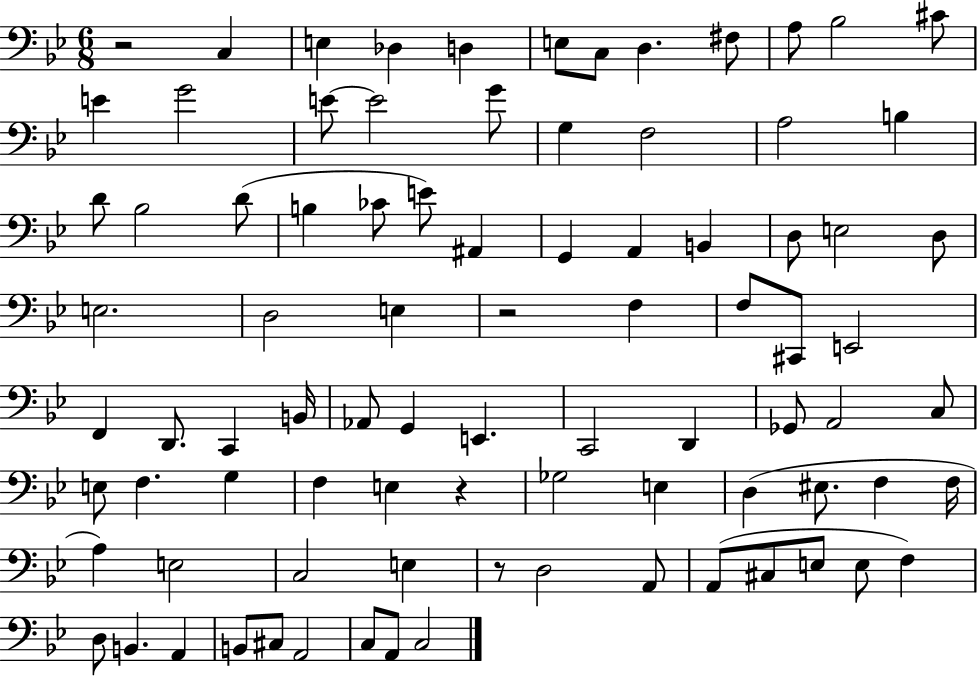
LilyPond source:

{
  \clef bass
  \numericTimeSignature
  \time 6/8
  \key bes \major
  r2 c4 | e4 des4 d4 | e8 c8 d4. fis8 | a8 bes2 cis'8 | \break e'4 g'2 | e'8~ e'2 g'8 | g4 f2 | a2 b4 | \break d'8 bes2 d'8( | b4 ces'8 e'8) ais,4 | g,4 a,4 b,4 | d8 e2 d8 | \break e2. | d2 e4 | r2 f4 | f8 cis,8 e,2 | \break f,4 d,8. c,4 b,16 | aes,8 g,4 e,4. | c,2 d,4 | ges,8 a,2 c8 | \break e8 f4. g4 | f4 e4 r4 | ges2 e4 | d4( eis8. f4 f16 | \break a4) e2 | c2 e4 | r8 d2 a,8 | a,8( cis8 e8 e8 f4) | \break d8 b,4. a,4 | b,8 cis8 a,2 | c8 a,8 c2 | \bar "|."
}